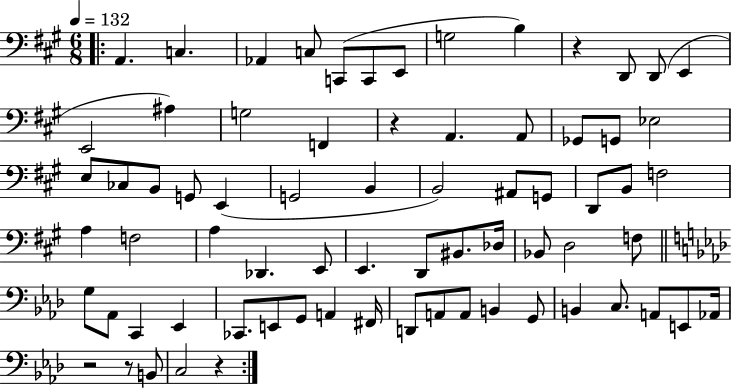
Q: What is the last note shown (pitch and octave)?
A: C3